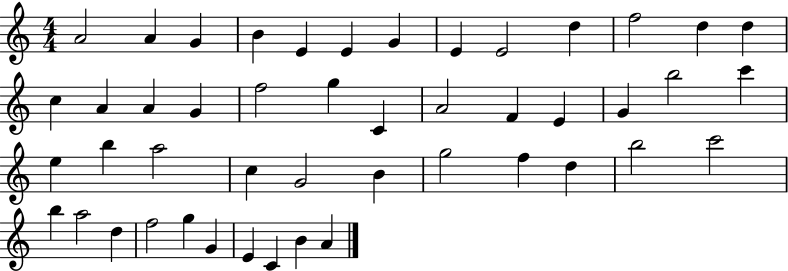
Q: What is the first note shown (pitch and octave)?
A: A4